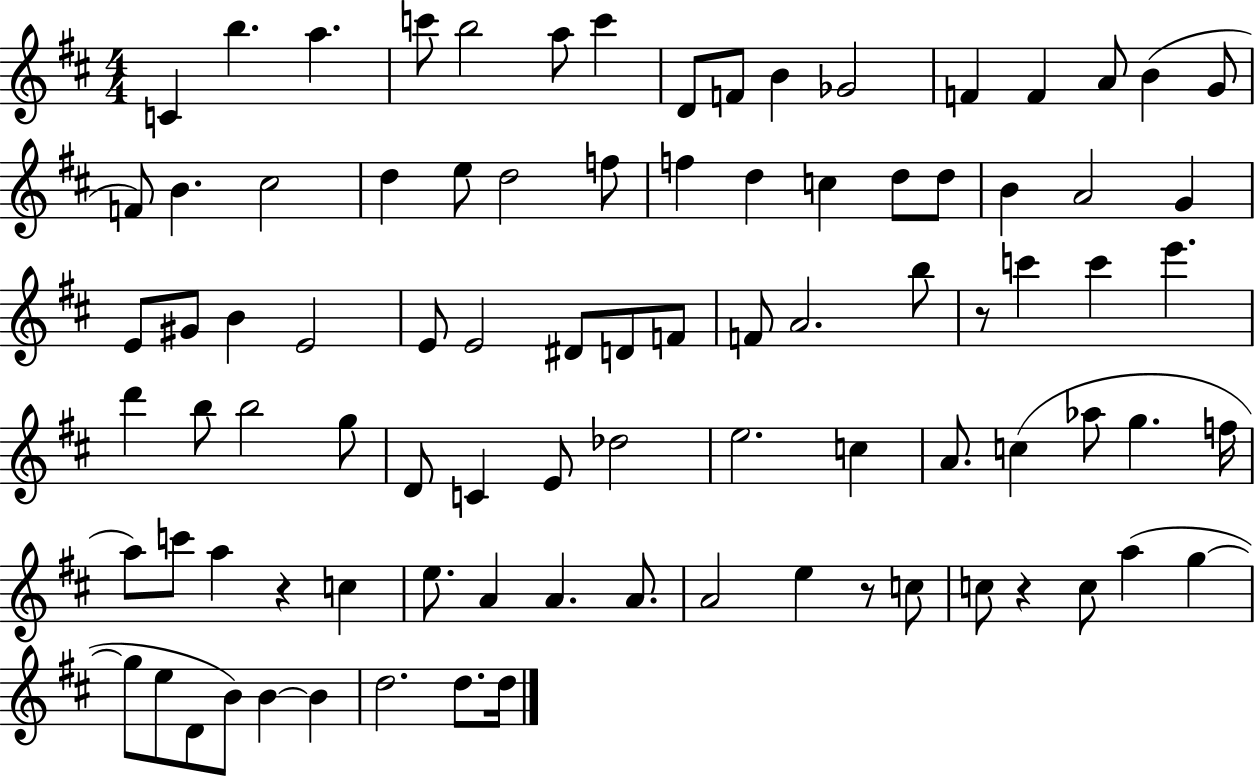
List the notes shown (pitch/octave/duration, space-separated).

C4/q B5/q. A5/q. C6/e B5/h A5/e C6/q D4/e F4/e B4/q Gb4/h F4/q F4/q A4/e B4/q G4/e F4/e B4/q. C#5/h D5/q E5/e D5/h F5/e F5/q D5/q C5/q D5/e D5/e B4/q A4/h G4/q E4/e G#4/e B4/q E4/h E4/e E4/h D#4/e D4/e F4/e F4/e A4/h. B5/e R/e C6/q C6/q E6/q. D6/q B5/e B5/h G5/e D4/e C4/q E4/e Db5/h E5/h. C5/q A4/e. C5/q Ab5/e G5/q. F5/s A5/e C6/e A5/q R/q C5/q E5/e. A4/q A4/q. A4/e. A4/h E5/q R/e C5/e C5/e R/q C5/e A5/q G5/q G5/e E5/e D4/e B4/e B4/q B4/q D5/h. D5/e. D5/s